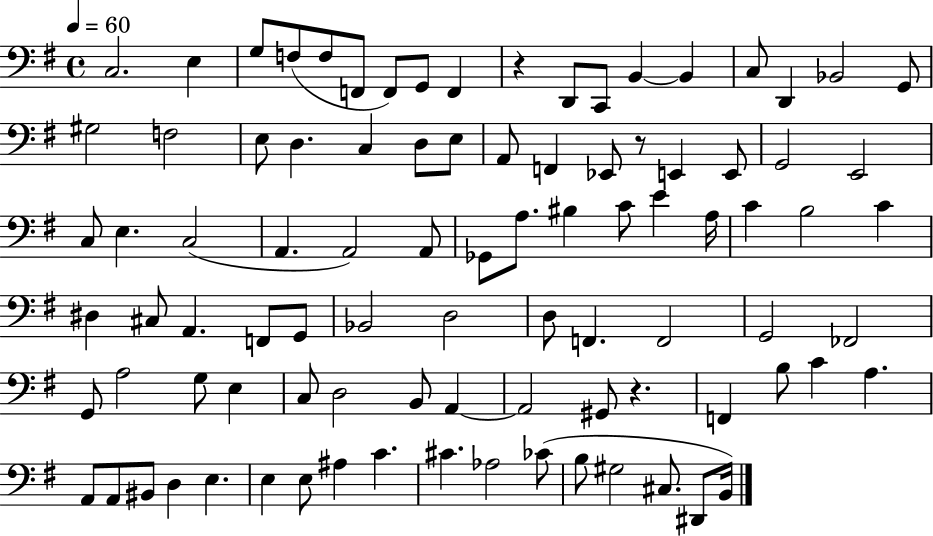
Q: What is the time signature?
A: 4/4